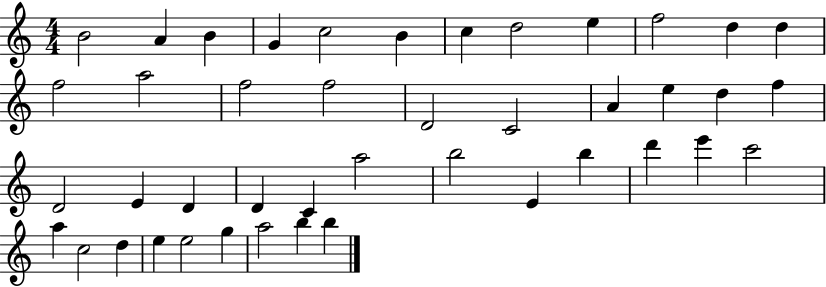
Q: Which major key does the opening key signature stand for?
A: C major